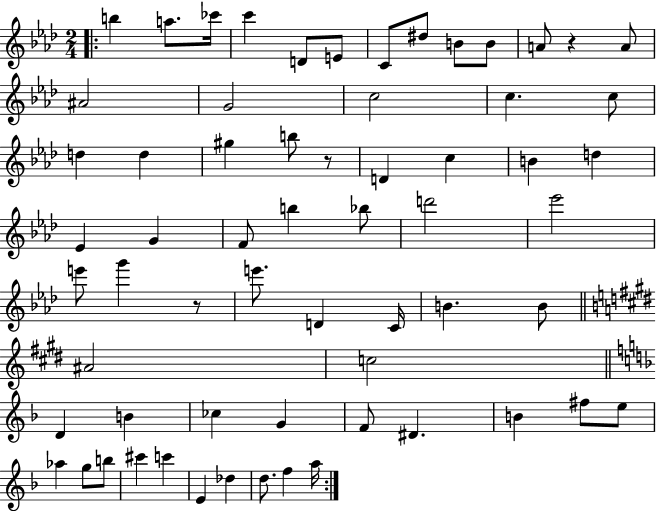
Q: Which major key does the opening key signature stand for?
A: Ab major